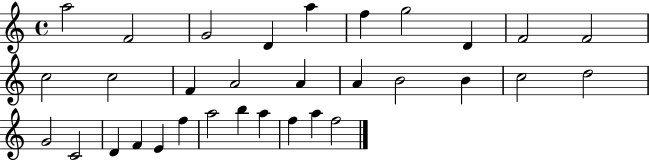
{
  \clef treble
  \time 4/4
  \defaultTimeSignature
  \key c \major
  a''2 f'2 | g'2 d'4 a''4 | f''4 g''2 d'4 | f'2 f'2 | \break c''2 c''2 | f'4 a'2 a'4 | a'4 b'2 b'4 | c''2 d''2 | \break g'2 c'2 | d'4 f'4 e'4 f''4 | a''2 b''4 a''4 | f''4 a''4 f''2 | \break \bar "|."
}